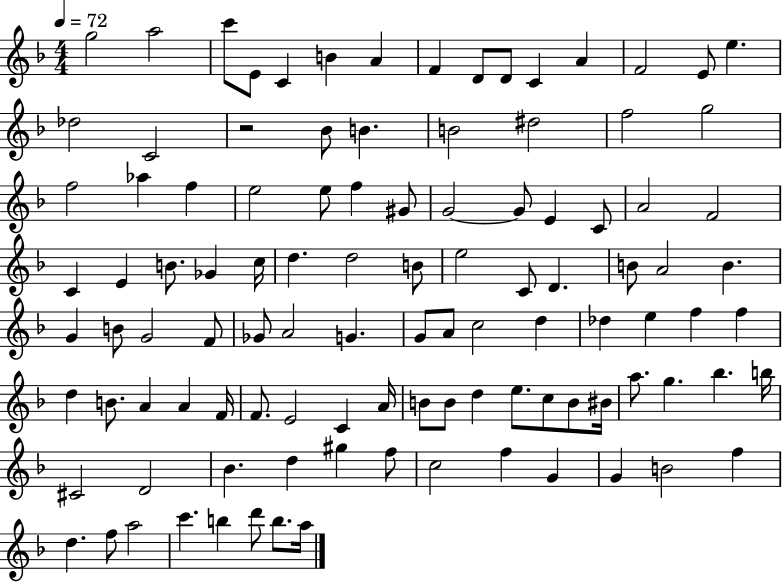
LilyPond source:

{
  \clef treble
  \numericTimeSignature
  \time 4/4
  \key f \major
  \tempo 4 = 72
  g''2 a''2 | c'''8 e'8 c'4 b'4 a'4 | f'4 d'8 d'8 c'4 a'4 | f'2 e'8 e''4. | \break des''2 c'2 | r2 bes'8 b'4. | b'2 dis''2 | f''2 g''2 | \break f''2 aes''4 f''4 | e''2 e''8 f''4 gis'8 | g'2~ g'8 e'4 c'8 | a'2 f'2 | \break c'4 e'4 b'8. ges'4 c''16 | d''4. d''2 b'8 | e''2 c'8 d'4. | b'8 a'2 b'4. | \break g'4 b'8 g'2 f'8 | ges'8 a'2 g'4. | g'8 a'8 c''2 d''4 | des''4 e''4 f''4 f''4 | \break d''4 b'8. a'4 a'4 f'16 | f'8. e'2 c'4 a'16 | b'8 b'8 d''4 e''8. c''8 b'8 bis'16 | a''8. g''4. bes''4. b''16 | \break cis'2 d'2 | bes'4. d''4 gis''4 f''8 | c''2 f''4 g'4 | g'4 b'2 f''4 | \break d''4. f''8 a''2 | c'''4. b''4 d'''8 b''8. a''16 | \bar "|."
}